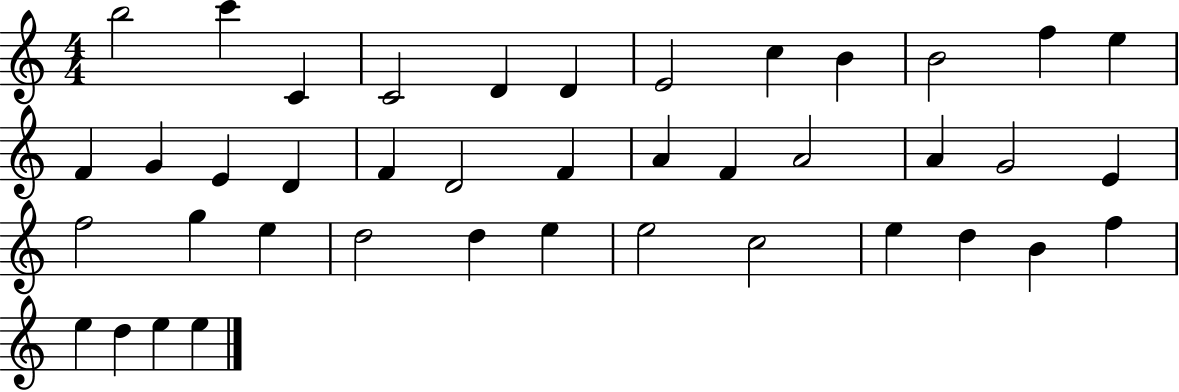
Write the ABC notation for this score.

X:1
T:
M:4/4
L:1/8
K:C
b4 c'2 C2 | C4 D2 D2 | E4 c2 B2 | B4 f2 e2 |
F2 G2 E2 D2 | F2 D4 F2 | A2 F2 A4 | A2 G4 E2 |
f4 g2 e2 | d4 d2 e2 | e4 c4 | e2 d2 B2 f2 |
e2 d2 e2 e2 |]